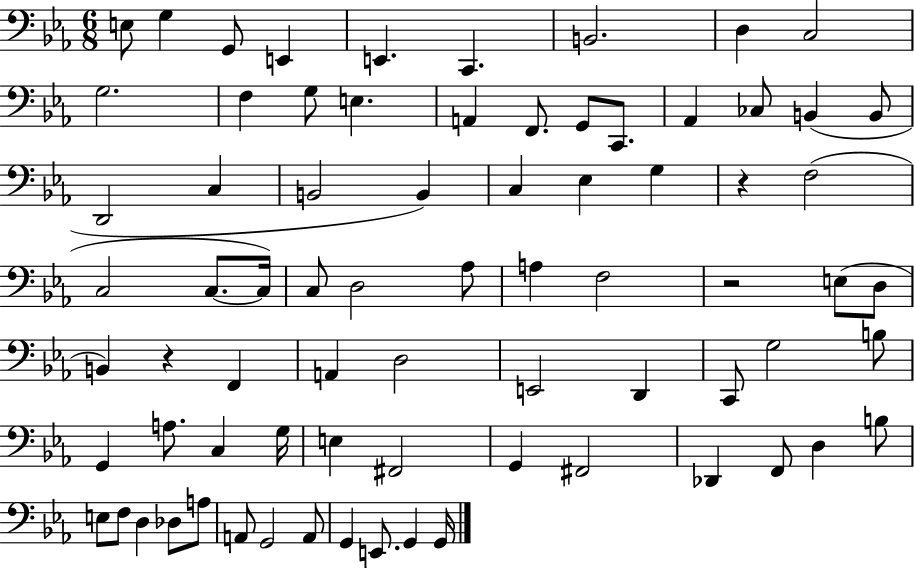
X:1
T:
M:6/8
L:1/8
K:Eb clef=bass
=E, G,2 G,, =E,,2 | =E,,3 C,,3 | =B,,6 | D,2 C,4 |
G,6 | F,2 G, =E,3 | =A,,2 F,,3/2 G,, C,,3/2 | A,,2 _C, (=B,,2 =B,, |
D,,4 C,2 | =B,,4 =B,,2) | C,2 E,2 G,2 | z2 (F,4 |
C,4 C,3/2- C,/2) | C, D,4 A, | =A,2 F,4 | z4 (=E, D, |
=B,,2) z2 F,,2 | =A,,2 D,4 | =E,,4 D,,2 | C,, G,4 =B, |
G,,2 =A,3/2 C,2 G,/2 | =E,2 ^F,,4 | G,,2 ^F,,4 | _D,,2 F,, =D,2 =B, |
=E, F, D,2 _D, =A, | =A,, G,,4 =A,, | G,,2 =E,,3/2 G,,2 G,,/2 |]